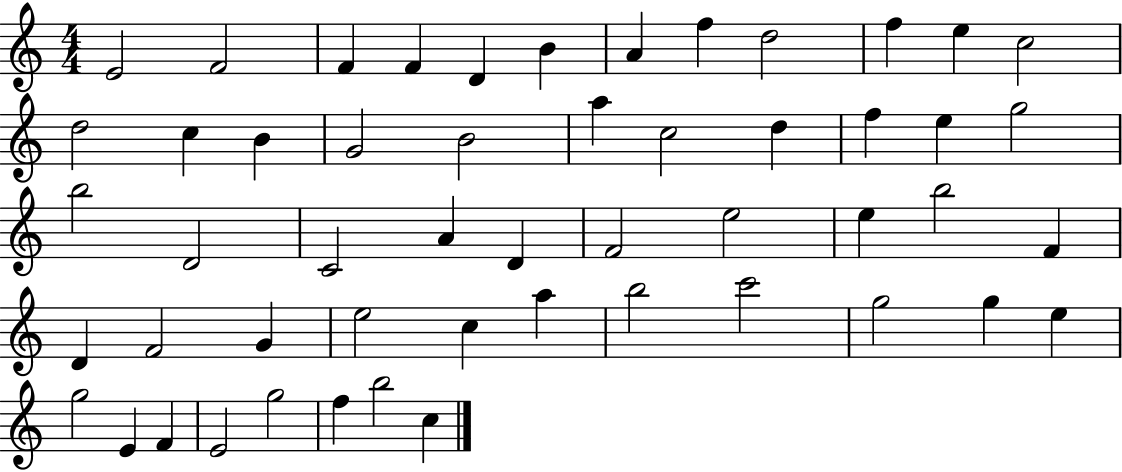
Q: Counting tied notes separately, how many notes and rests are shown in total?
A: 52